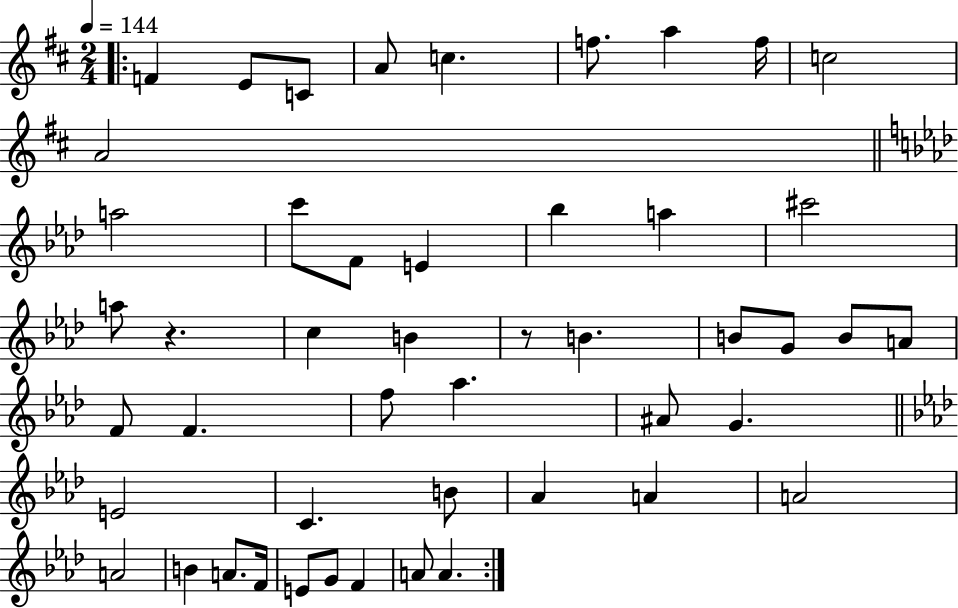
{
  \clef treble
  \numericTimeSignature
  \time 2/4
  \key d \major
  \tempo 4 = 144
  \repeat volta 2 { \bar ".|:" f'4 e'8 c'8 | a'8 c''4. | f''8. a''4 f''16 | c''2 | \break a'2 | \bar "||" \break \key aes \major a''2 | c'''8 f'8 e'4 | bes''4 a''4 | cis'''2 | \break a''8 r4. | c''4 b'4 | r8 b'4. | b'8 g'8 b'8 a'8 | \break f'8 f'4. | f''8 aes''4. | ais'8 g'4. | \bar "||" \break \key aes \major e'2 | c'4. b'8 | aes'4 a'4 | a'2 | \break a'2 | b'4 a'8. f'16 | e'8 g'8 f'4 | a'8 a'4. | \break }
}